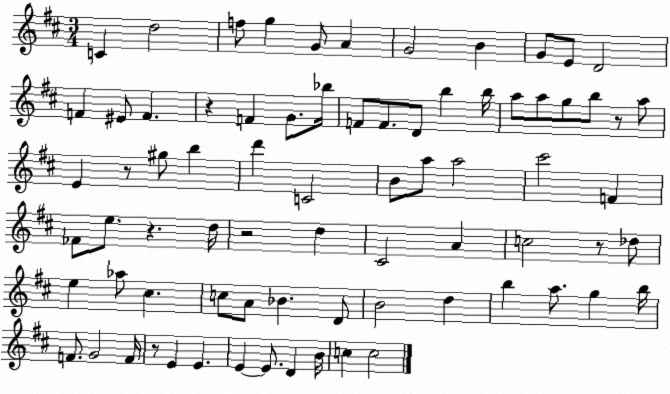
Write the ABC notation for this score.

X:1
T:
M:3/4
L:1/8
K:D
=C2 d4 | =f g2 G A2 | G4 B2 | G E D4 |
=F2 ^E =F3 | z2 =F2 G3/2 _b/2 | =F =F3/2 D b2 b/2 | a a g b z a |
E2 z ^g b2 | d'2 =C4 | B a a4 | c'4 =F2 |
_F e3/2 z3 d/2 | z4 d2 | C4 A2 | =c4 z _d |
e2 _a c3 | =c A _B3 D | B4 d2 | b2 a3/2 g2 b/2 |
=F3/2 G4 =F/2 | z E2 E3 | E2- E3/2 D2 B/2 | =c2 =c4 |]